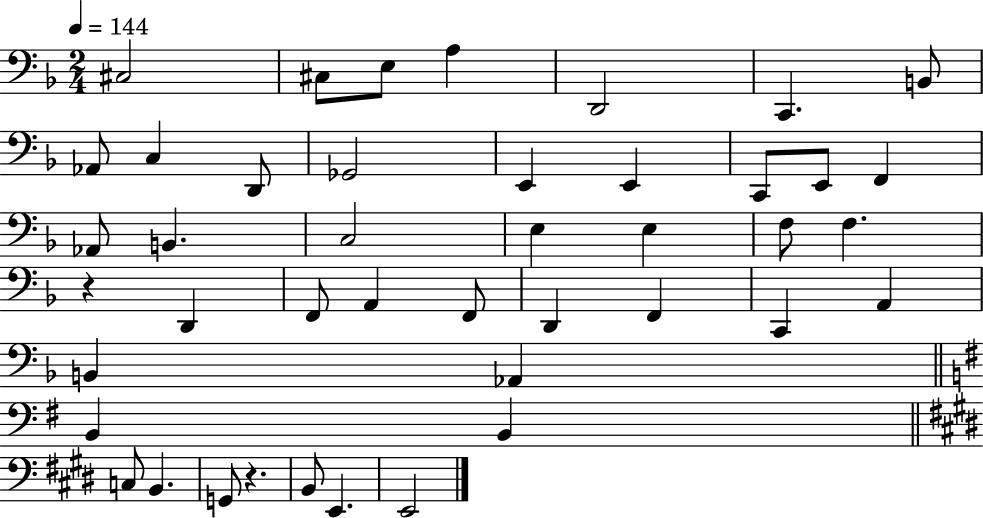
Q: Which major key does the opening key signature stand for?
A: F major